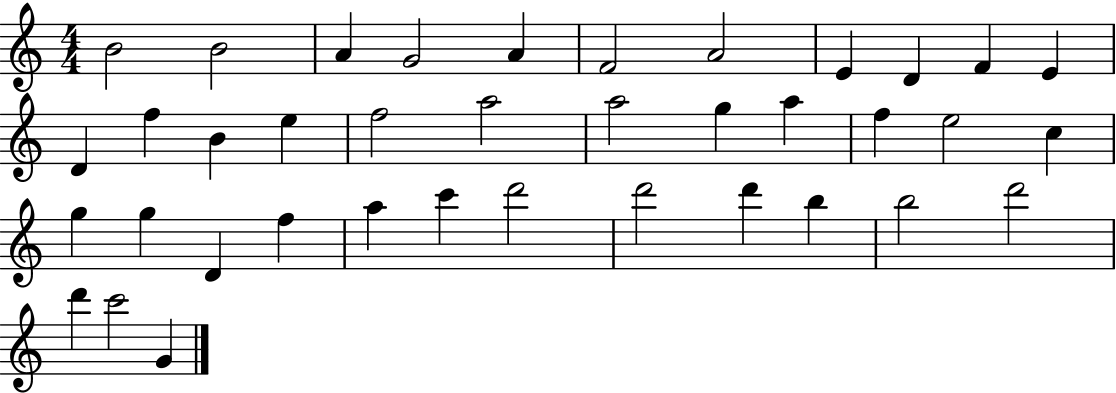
{
  \clef treble
  \numericTimeSignature
  \time 4/4
  \key c \major
  b'2 b'2 | a'4 g'2 a'4 | f'2 a'2 | e'4 d'4 f'4 e'4 | \break d'4 f''4 b'4 e''4 | f''2 a''2 | a''2 g''4 a''4 | f''4 e''2 c''4 | \break g''4 g''4 d'4 f''4 | a''4 c'''4 d'''2 | d'''2 d'''4 b''4 | b''2 d'''2 | \break d'''4 c'''2 g'4 | \bar "|."
}